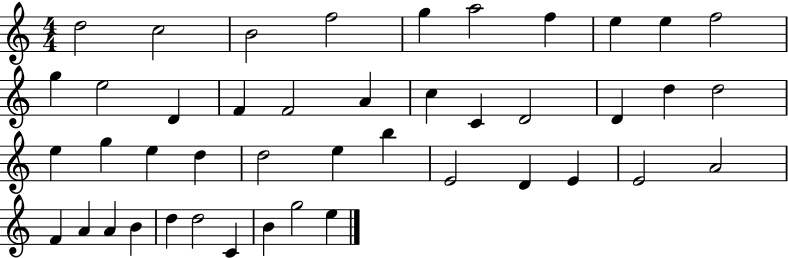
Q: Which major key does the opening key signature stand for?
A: C major